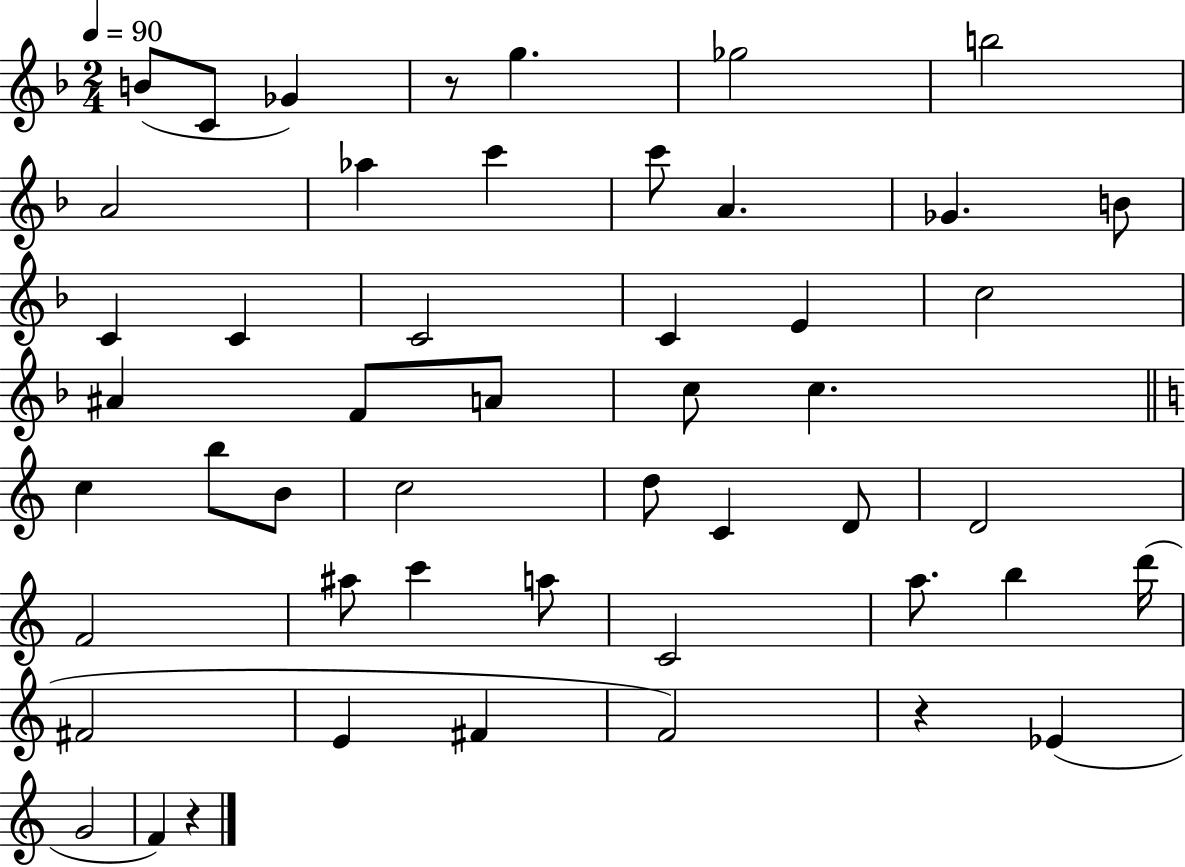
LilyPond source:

{
  \clef treble
  \numericTimeSignature
  \time 2/4
  \key f \major
  \tempo 4 = 90
  b'8( c'8 ges'4) | r8 g''4. | ges''2 | b''2 | \break a'2 | aes''4 c'''4 | c'''8 a'4. | ges'4. b'8 | \break c'4 c'4 | c'2 | c'4 e'4 | c''2 | \break ais'4 f'8 a'8 | c''8 c''4. | \bar "||" \break \key a \minor c''4 b''8 b'8 | c''2 | d''8 c'4 d'8 | d'2 | \break f'2 | ais''8 c'''4 a''8 | c'2 | a''8. b''4 d'''16( | \break fis'2 | e'4 fis'4 | f'2) | r4 ees'4( | \break g'2 | f'4) r4 | \bar "|."
}